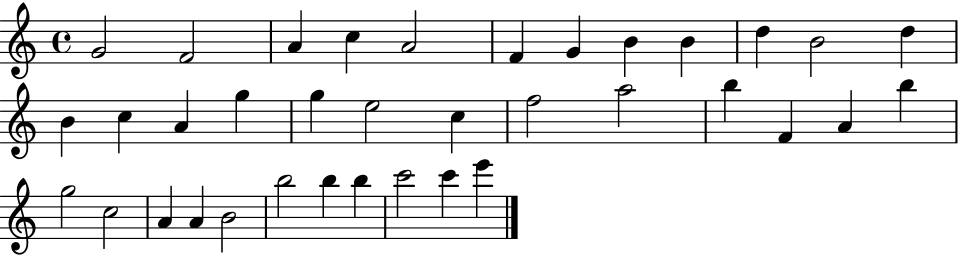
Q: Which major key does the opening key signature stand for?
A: C major